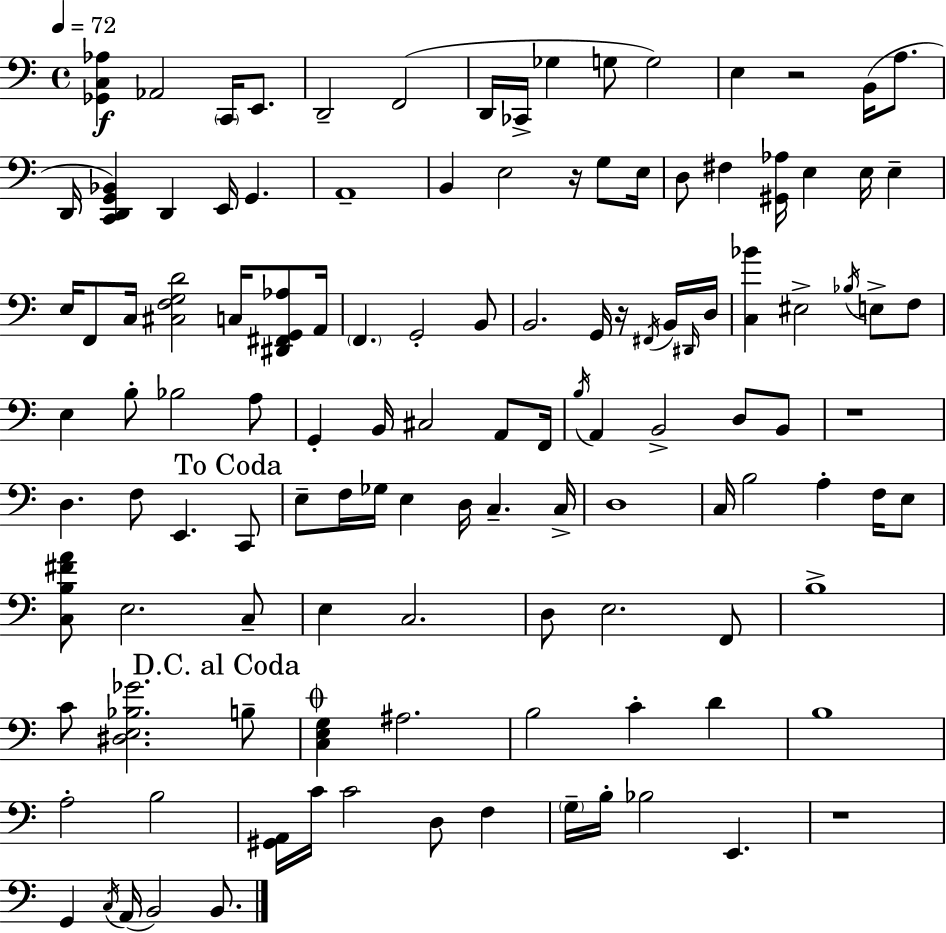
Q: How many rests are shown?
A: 5